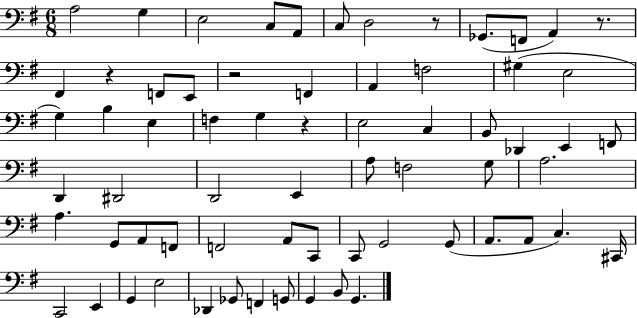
A3/h G3/q E3/h C3/e A2/e C3/e D3/h R/e Gb2/e. F2/e A2/q R/e. F#2/q R/q F2/e E2/e R/h F2/q A2/q F3/h G#3/q E3/h G3/q B3/q E3/q F3/q G3/q R/q E3/h C3/q B2/e Db2/q E2/q F2/e D2/q D#2/h D2/h E2/q A3/e F3/h G3/e A3/h. A3/q. G2/e A2/e F2/e F2/h A2/e C2/e C2/e G2/h G2/e A2/e. A2/e C3/q. C#2/s C2/h E2/q G2/q E3/h Db2/q Gb2/e F2/q G2/e G2/q B2/e G2/q.